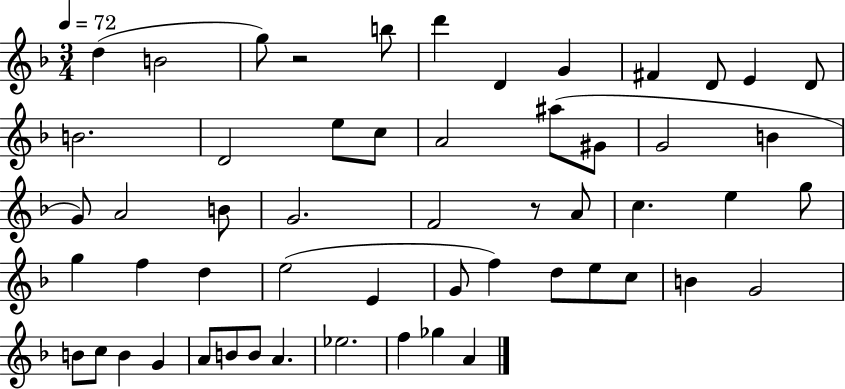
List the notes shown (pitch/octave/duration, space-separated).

D5/q B4/h G5/e R/h B5/e D6/q D4/q G4/q F#4/q D4/e E4/q D4/e B4/h. D4/h E5/e C5/e A4/h A#5/e G#4/e G4/h B4/q G4/e A4/h B4/e G4/h. F4/h R/e A4/e C5/q. E5/q G5/e G5/q F5/q D5/q E5/h E4/q G4/e F5/q D5/e E5/e C5/e B4/q G4/h B4/e C5/e B4/q G4/q A4/e B4/e B4/e A4/q. Eb5/h. F5/q Gb5/q A4/q